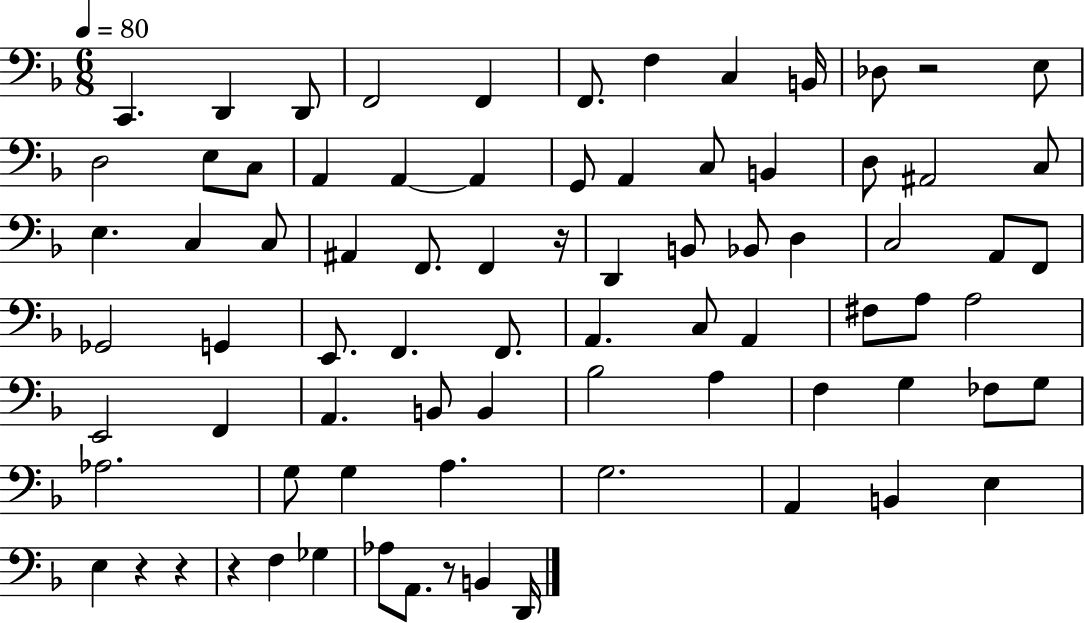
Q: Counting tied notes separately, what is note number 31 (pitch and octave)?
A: D2